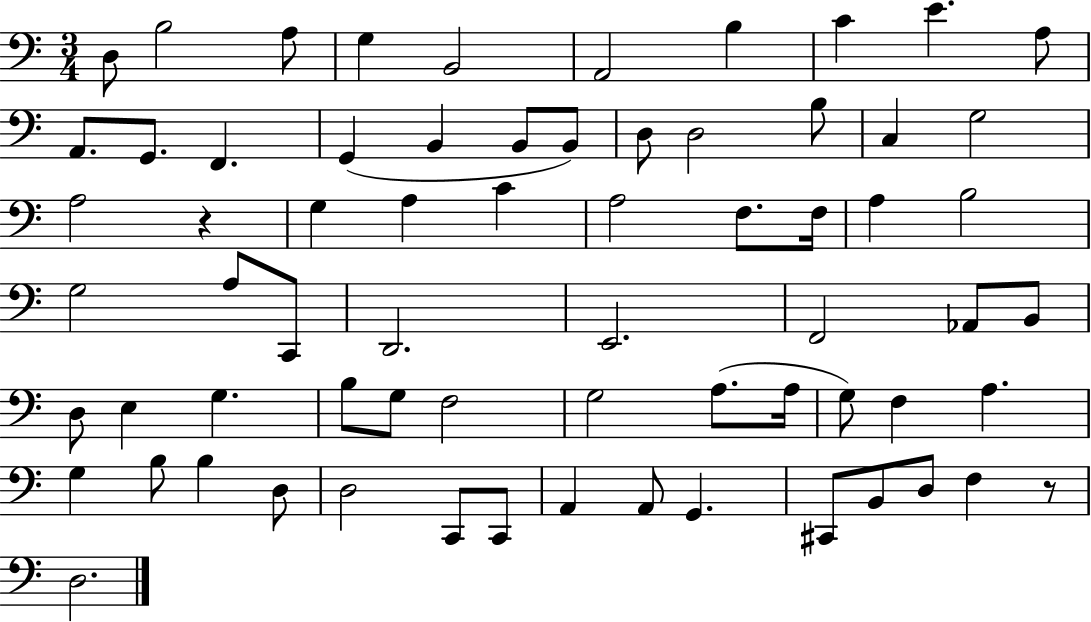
X:1
T:
M:3/4
L:1/8
K:C clef=bass
D, B,4 A, | G,2 B,,4 | A,,4 B,2 | C2 E3 A, |
A,,3/2 G,,3/2 F,,3 | (G,,2 B,,2 B,, B,,) | D, D,4 B, | C,2 G,4 |
A,4 z2 | G,2 A,2 C2 | A,4 F,3/2 F,/2 | A,2 B,4 |
G,4 A, C,, | D,,6 | E,,6 | F,,4 _A,, B,, |
D, E,2 G,3 | B, G, F,4 | G,4 (A,3/2 A,/2 | G,) F,2 A,3 |
G,2 B, B,2 D, | D,4 C,, C,, | A,,2 A,, G,,3 | ^C,, B,, D, F,2 z |
D,6 |]